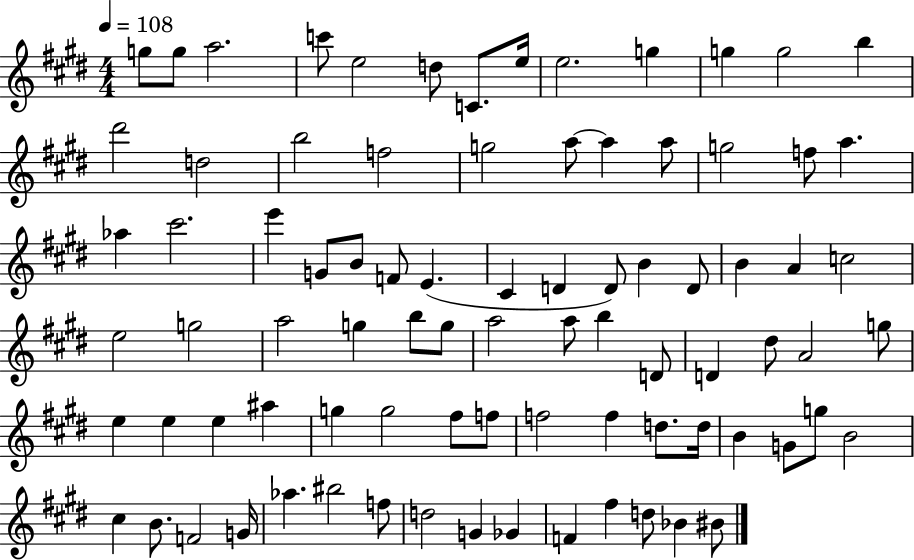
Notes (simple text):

G5/e G5/e A5/h. C6/e E5/h D5/e C4/e. E5/s E5/h. G5/q G5/q G5/h B5/q D#6/h D5/h B5/h F5/h G5/h A5/e A5/q A5/e G5/h F5/e A5/q. Ab5/q C#6/h. E6/q G4/e B4/e F4/e E4/q. C#4/q D4/q D4/e B4/q D4/e B4/q A4/q C5/h E5/h G5/h A5/h G5/q B5/e G5/e A5/h A5/e B5/q D4/e D4/q D#5/e A4/h G5/e E5/q E5/q E5/q A#5/q G5/q G5/h F#5/e F5/e F5/h F5/q D5/e. D5/s B4/q G4/e G5/e B4/h C#5/q B4/e. F4/h G4/s Ab5/q. B#5/h F5/e D5/h G4/q Gb4/q F4/q F#5/q D5/e Bb4/q B#4/e